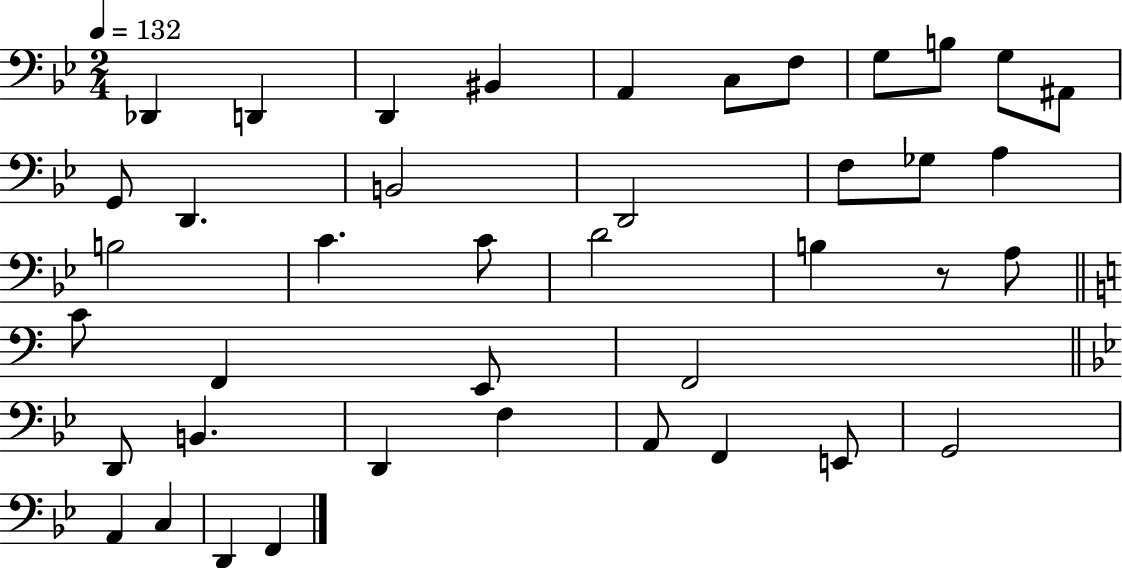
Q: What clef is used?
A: bass